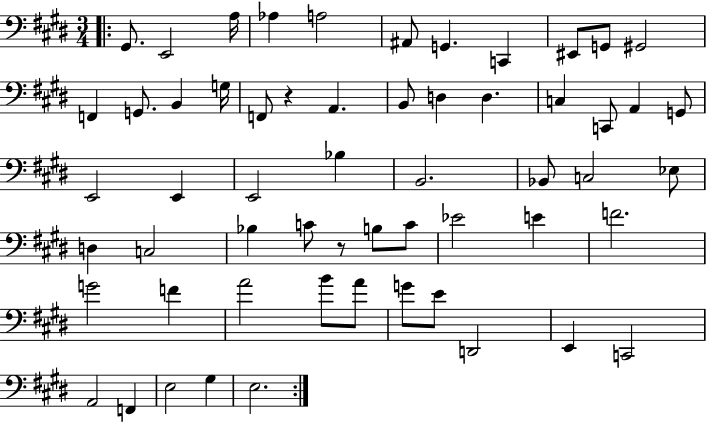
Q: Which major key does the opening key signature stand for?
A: E major